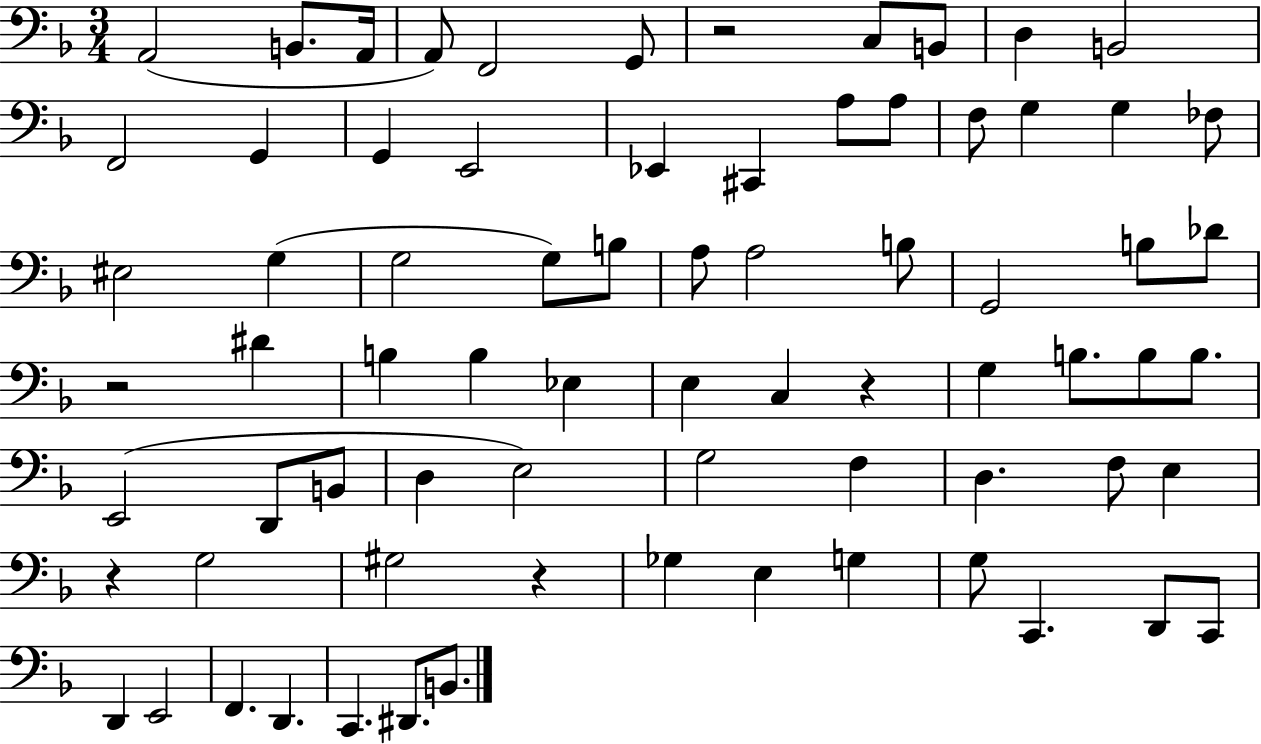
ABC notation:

X:1
T:
M:3/4
L:1/8
K:F clef=bass
(A,,4 =B,,3/2 A,,/2 | A,,) F,,4 G,, | z4 C, =B,, | D,2 =B,,4 |
F,,4 G,,2 | G,,2 E,,4 | _E,,2 ^C,,2 A, A, | F, G,2 G,2 _F, |
^E,4 (G,2 | G,4 G,) =B, | A, A,4 =B, | G,,4 =B, _D |
z4 ^D2 | =B,2 =B,2 _E,2 | E,2 C,2 z2 | G,2 =B,3/2 =B, =B,3/2 |
(E,,4 D,, =B,, | D,2 E,4) | G,4 F,2 | D,3 F, E,2 |
z2 G,4 | ^G,4 z2 | _G,2 E,2 =G,2 | G, C,,3 D,, C,, |
D,,2 E,,4 | F,,3 D,,3 | C,,3 ^D,,3/2 =B,,3/2 |]